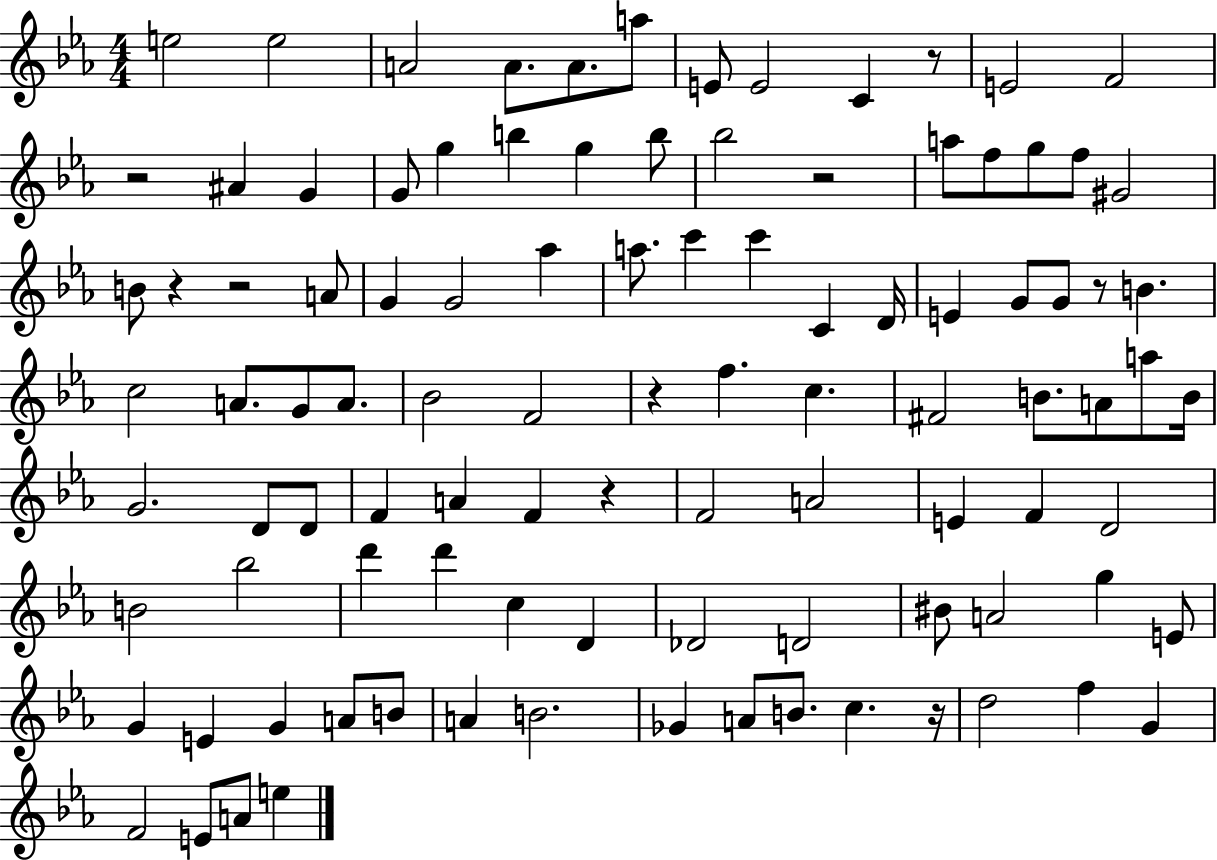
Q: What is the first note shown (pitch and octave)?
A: E5